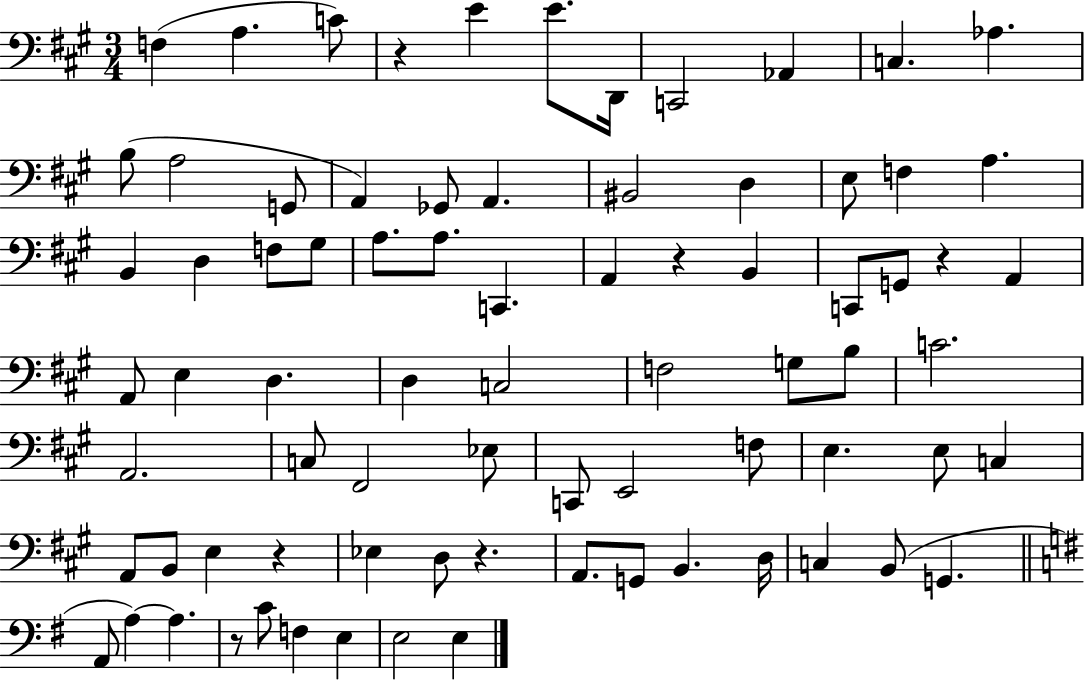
{
  \clef bass
  \numericTimeSignature
  \time 3/4
  \key a \major
  f4( a4. c'8) | r4 e'4 e'8. d,16 | c,2 aes,4 | c4. aes4. | \break b8( a2 g,8 | a,4) ges,8 a,4. | bis,2 d4 | e8 f4 a4. | \break b,4 d4 f8 gis8 | a8. a8. c,4. | a,4 r4 b,4 | c,8 g,8 r4 a,4 | \break a,8 e4 d4. | d4 c2 | f2 g8 b8 | c'2. | \break a,2. | c8 fis,2 ees8 | c,8 e,2 f8 | e4. e8 c4 | \break a,8 b,8 e4 r4 | ees4 d8 r4. | a,8. g,8 b,4. d16 | c4 b,8( g,4. | \break \bar "||" \break \key g \major a,8 a4~) a4. | r8 c'8 f4 e4 | e2 e4 | \bar "|."
}